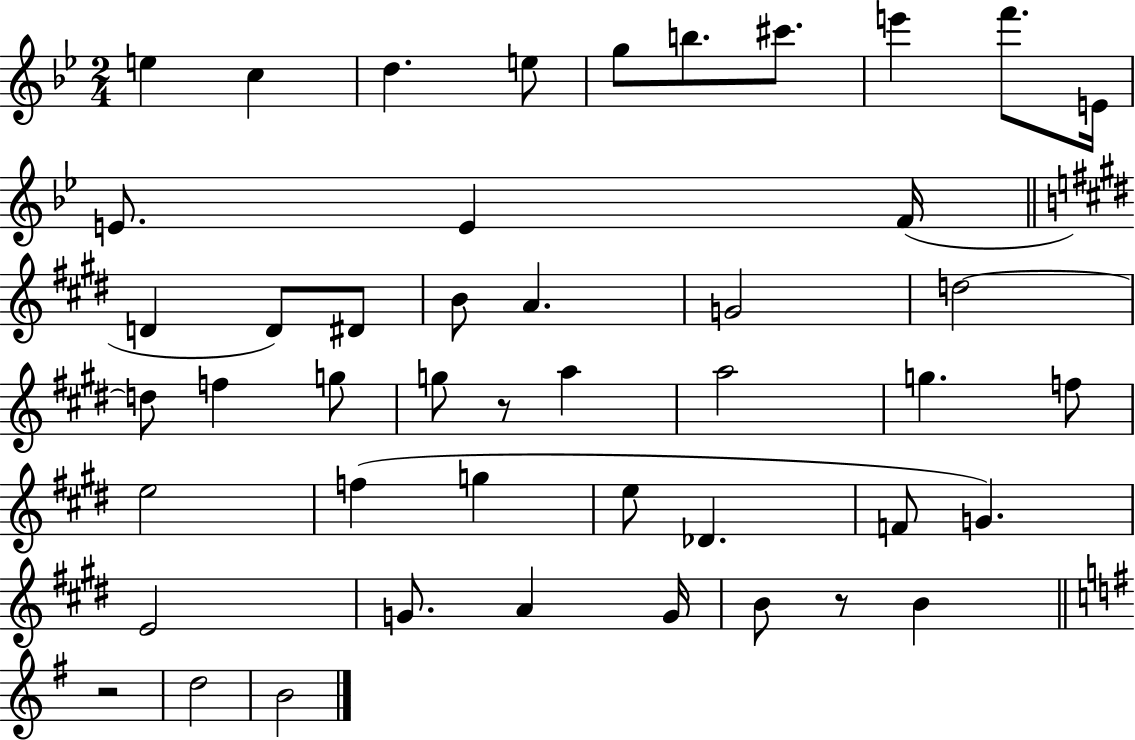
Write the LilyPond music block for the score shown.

{
  \clef treble
  \numericTimeSignature
  \time 2/4
  \key bes \major
  e''4 c''4 | d''4. e''8 | g''8 b''8. cis'''8. | e'''4 f'''8. e'16 | \break e'8. e'4 f'16( | \bar "||" \break \key e \major d'4 d'8) dis'8 | b'8 a'4. | g'2 | d''2~ | \break d''8 f''4 g''8 | g''8 r8 a''4 | a''2 | g''4. f''8 | \break e''2 | f''4( g''4 | e''8 des'4. | f'8 g'4.) | \break e'2 | g'8. a'4 g'16 | b'8 r8 b'4 | \bar "||" \break \key e \minor r2 | d''2 | b'2 | \bar "|."
}